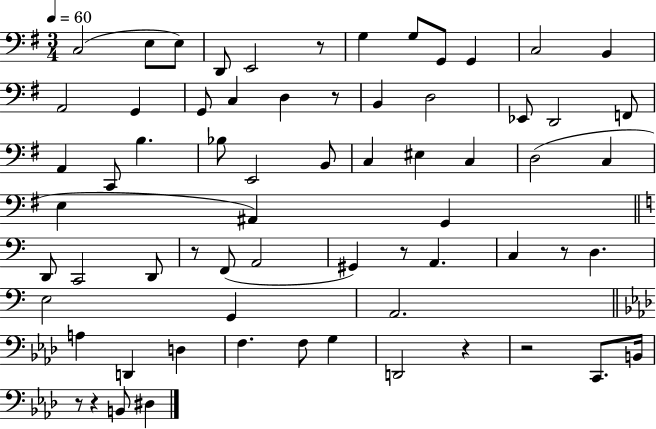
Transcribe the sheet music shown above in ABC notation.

X:1
T:
M:3/4
L:1/8
Q:1/4=60
K:G clef=bass
(C,4 E, E,) | D,, E,,4 z | G,2 G, G,, G,,2 | C,4 B,,2 |
A,,4 G,,2 | G,, C,2 D,2 z | B,,2 D,4 | _E,, D,,4 =F,, |
A,,2 C,, B,3 | _B, E,,4 =B,, | C,2 ^E,2 C,2 | (D,4 C,2 |
E,2 ^A,,2) G,,2 ||
K:Am clef=bass
D,, C,,4 D,, | z (F,, A,,4 | ^G,,2) z A,,3 | C,2 z D,3 |
E,4 G,,2 | A,,6 ||
K:Ab clef=bass
=A,2 =D,,2 =D,2 | F,3 F, G,2 | =D,,4 z2 | z4 C,,3/2 =B,,/2 |
z z2 =B,, ^D,2 |]